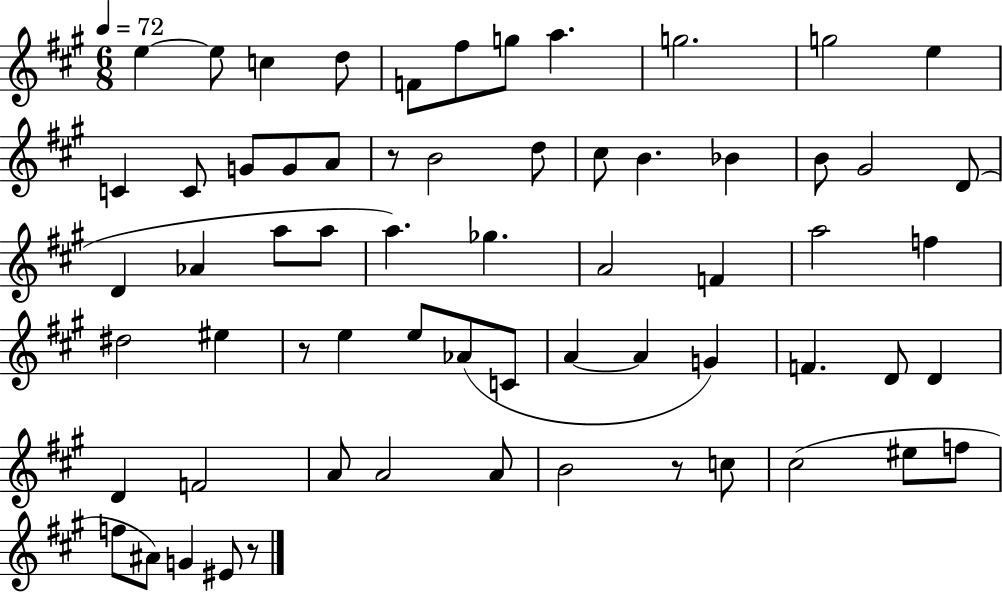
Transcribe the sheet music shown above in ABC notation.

X:1
T:
M:6/8
L:1/8
Q:1/4=72
K:A
e2- e =c2 d | =F ^f =g a3 | =g6 | =g4 e2 |
=C2 =C =G =G A | z B4 d | c B3 _B2 | B G4 (D |
D2 _A2 =a =a | a3) _g3 | A4 =F2 | a4 =f2 |
^d4 ^e2 | z e2 e (_A =C | A2- A2 =G2) | =F3 D D2 |
D2 =F4 | A A4 A | B4 z =c | (c4 ^e =f |
=f ^A) =G2 ^E z |]